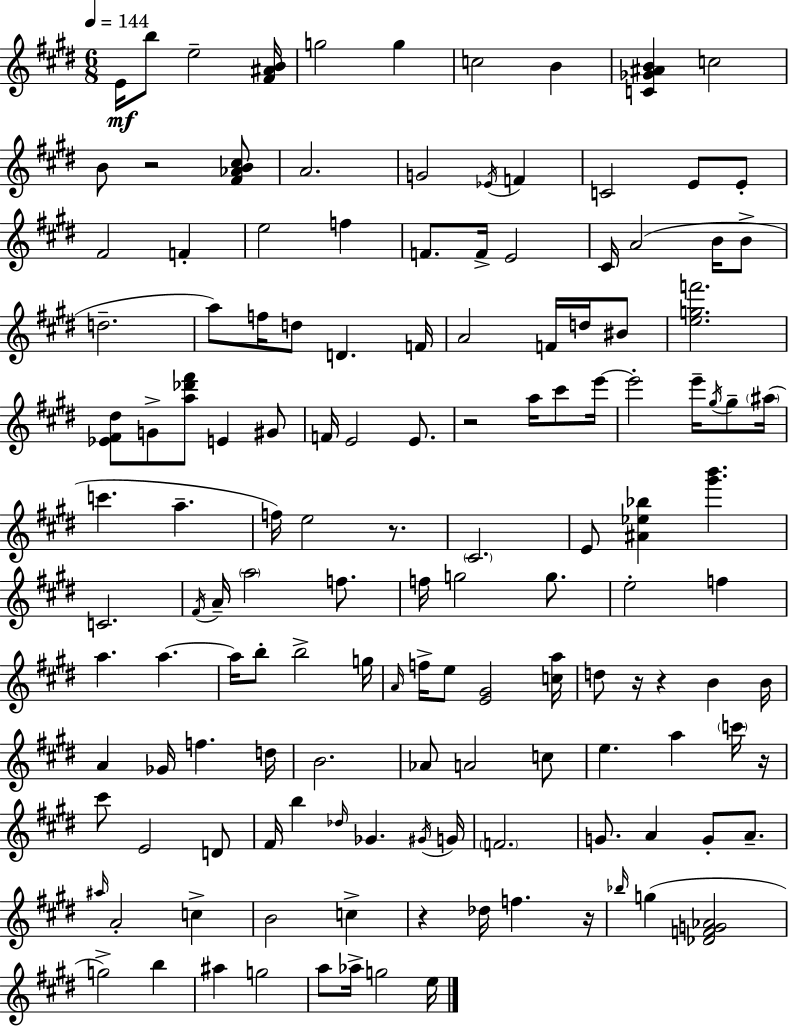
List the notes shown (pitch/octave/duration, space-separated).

E4/s B5/e E5/h [F#4,A#4,B4]/s G5/h G5/q C5/h B4/q [C4,Gb4,A#4,B4]/q C5/h B4/e R/h [F#4,Ab4,B4,C#5]/e A4/h. G4/h {Eb4/s} F4/q C4/h E4/e E4/e F#4/h F4/q E5/h F5/q F4/e. F4/s E4/h C#4/s A4/h B4/s B4/e D5/h. A5/e F5/s D5/e D4/q. F4/s A4/h F4/s D5/s B#4/e [E5,G5,F6]/h. [Eb4,F#4,D#5]/e G4/e [A5,Db6,F#6]/e E4/q G#4/e F4/s E4/h E4/e. R/h A5/s C#6/e E6/s E6/h E6/s {G#5/s} G#5/e A#5/s C6/q. A5/q. F5/s E5/h R/e. C#4/h. E4/e [A#4,Eb5,Bb5]/q [G#6,B6]/q. C4/h. {F#4/s} A4/s A5/h F5/e. F5/s G5/h G5/e. E5/h F5/q A5/q. A5/q. A5/s B5/e B5/h G5/s {A4/s} F5/s E5/e [E4,G#4]/h [C5,A5]/s D5/e R/s R/q B4/q B4/s A4/q Gb4/s F5/q. D5/s B4/h. Ab4/e A4/h C5/e E5/q. A5/q C6/s R/s C#6/e E4/h D4/e F#4/s B5/q {Db5/s} Gb4/q. {G#4/s} G4/s F4/h. G4/e. A4/q G4/e A4/e. {A#5/s} A4/h C5/q B4/h C5/q R/q Db5/s F5/q. R/s {Bb5/s} G5/q [Db4,F4,G4,Ab4]/h G5/h B5/q A#5/q G5/h A5/e Ab5/s G5/h E5/s